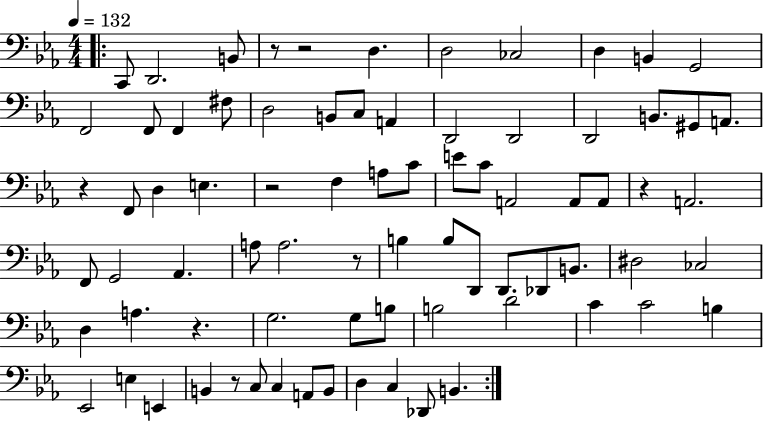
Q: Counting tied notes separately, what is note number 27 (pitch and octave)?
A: F3